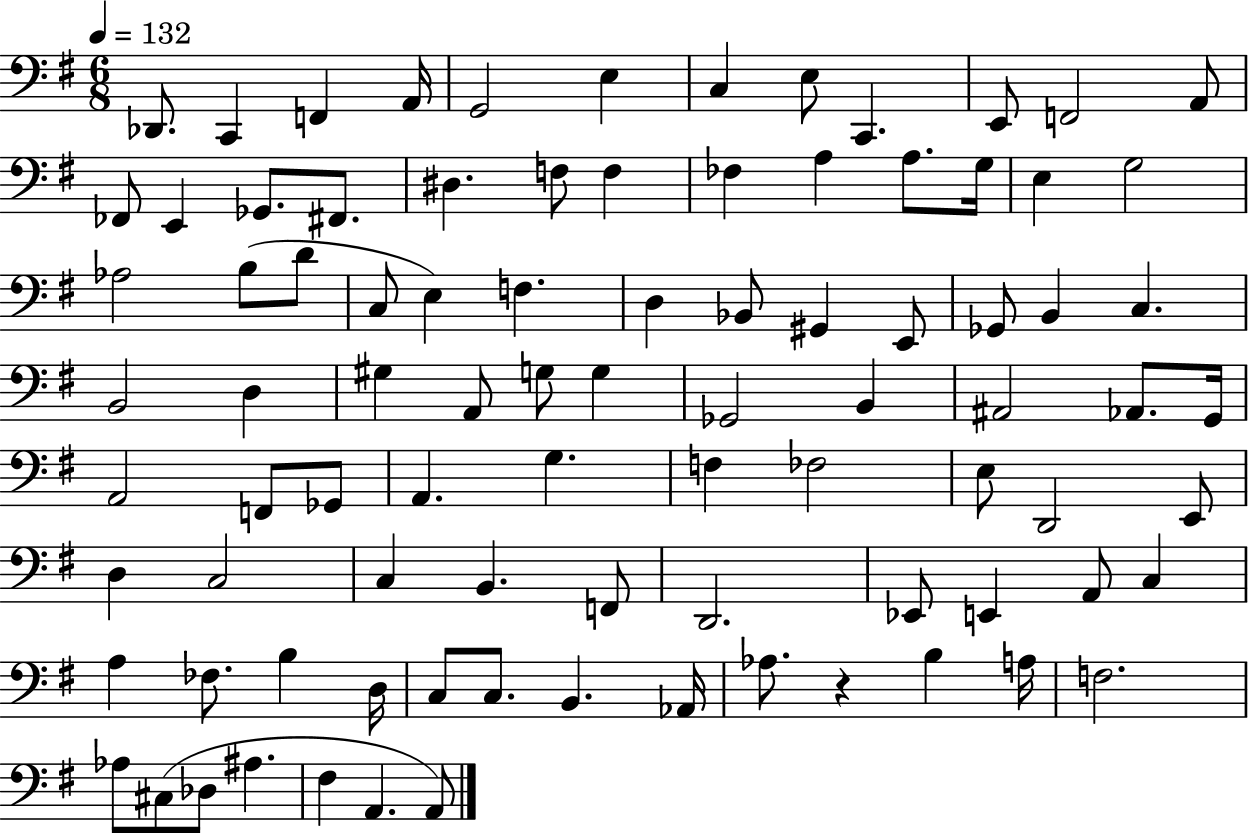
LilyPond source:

{
  \clef bass
  \numericTimeSignature
  \time 6/8
  \key g \major
  \tempo 4 = 132
  des,8. c,4 f,4 a,16 | g,2 e4 | c4 e8 c,4. | e,8 f,2 a,8 | \break fes,8 e,4 ges,8. fis,8. | dis4. f8 f4 | fes4 a4 a8. g16 | e4 g2 | \break aes2 b8( d'8 | c8 e4) f4. | d4 bes,8 gis,4 e,8 | ges,8 b,4 c4. | \break b,2 d4 | gis4 a,8 g8 g4 | ges,2 b,4 | ais,2 aes,8. g,16 | \break a,2 f,8 ges,8 | a,4. g4. | f4 fes2 | e8 d,2 e,8 | \break d4 c2 | c4 b,4. f,8 | d,2. | ees,8 e,4 a,8 c4 | \break a4 fes8. b4 d16 | c8 c8. b,4. aes,16 | aes8. r4 b4 a16 | f2. | \break aes8 cis8( des8 ais4. | fis4 a,4. a,8) | \bar "|."
}